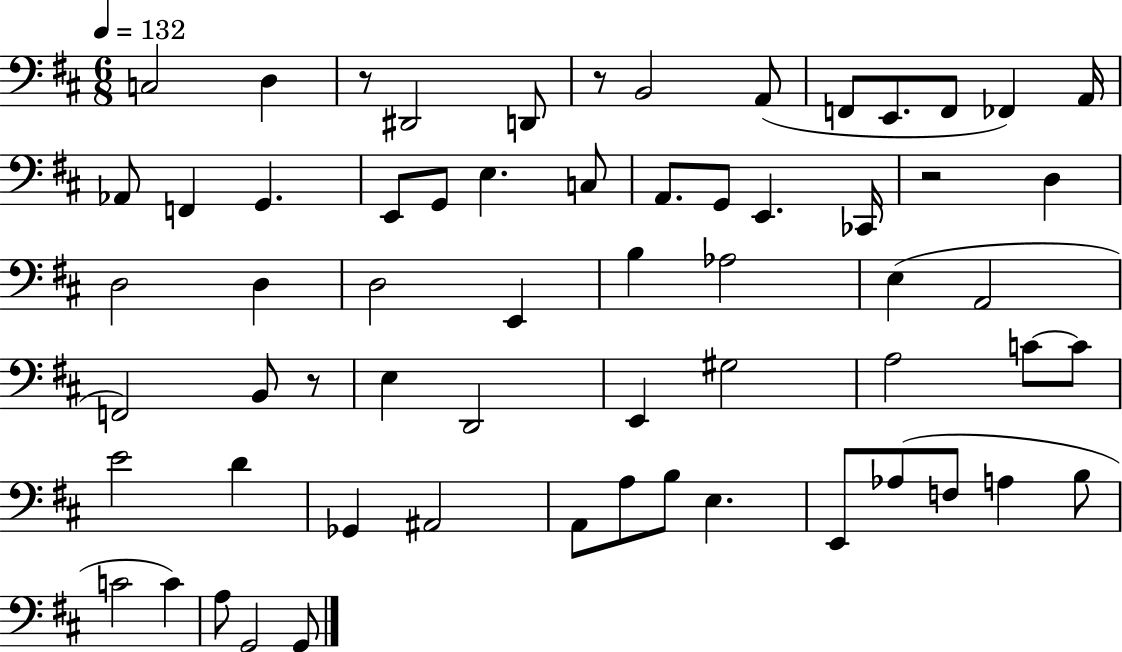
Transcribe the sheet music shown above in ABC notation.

X:1
T:
M:6/8
L:1/8
Q:1/4=132
K:D clef=bass
=C,4 D,2 | z ^D,,4 =D,, | z B,,4 (A,, | =F,, E,,3/2 =F,, _F,,2) A,,/2 |
_A,, =F,,2 G,,3 | E,, G,, E,3 =C, | A,,3/2 G,, E,,3 _C,,/2 | z4 D,2 |
D,4 D,2 | D,4 E,,2 | B,2 _A,4 | (E,2 A,,4 |
=F,,4) B,, z | E,2 D,,4 | E,,2 ^G,4 | A,4 =C- =C |
E4 D2 | _G,,2 ^A,,4 | A,, A, B, E,3 | E,, (_A, =F, =A,2 B, |
=C4 =C2) | A, G,,4 G,, |]